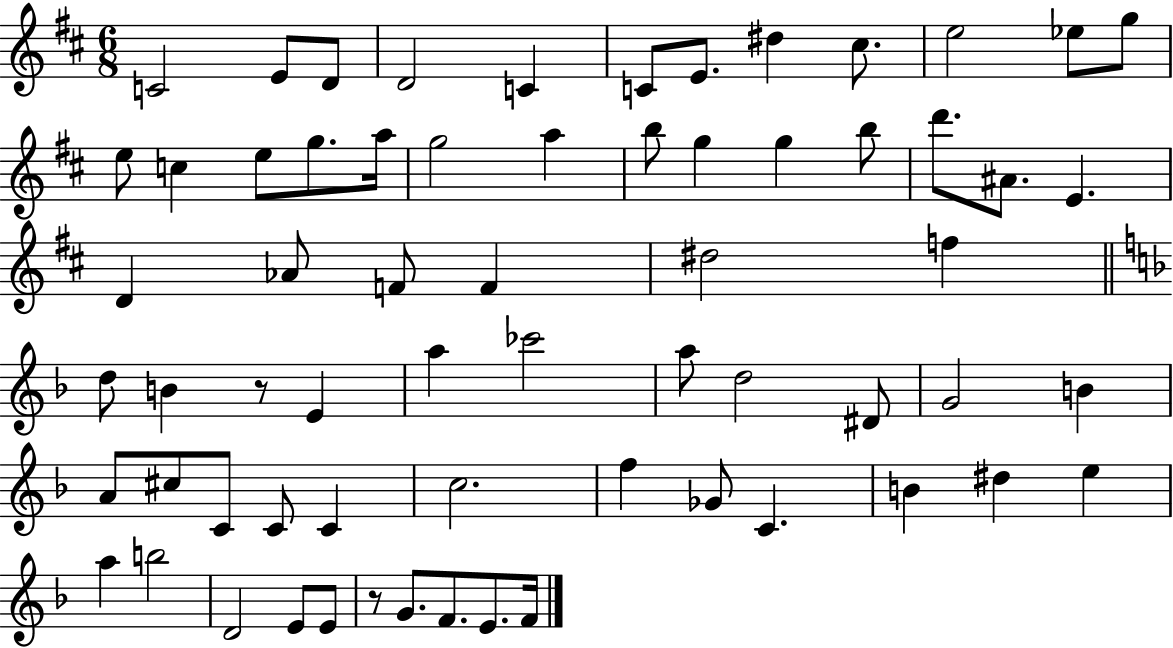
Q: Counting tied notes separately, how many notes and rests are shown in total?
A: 65